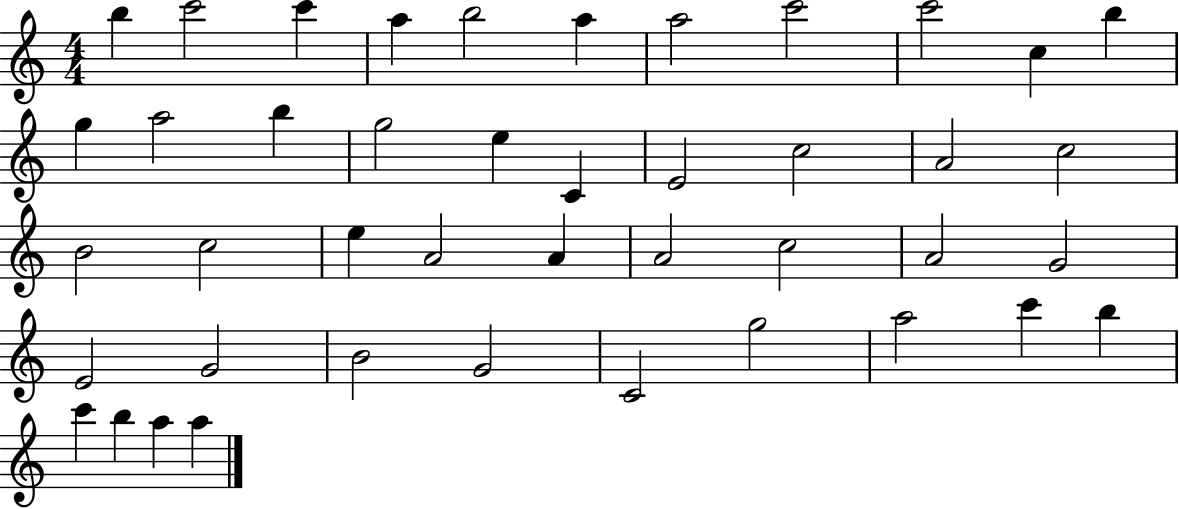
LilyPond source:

{
  \clef treble
  \numericTimeSignature
  \time 4/4
  \key c \major
  b''4 c'''2 c'''4 | a''4 b''2 a''4 | a''2 c'''2 | c'''2 c''4 b''4 | \break g''4 a''2 b''4 | g''2 e''4 c'4 | e'2 c''2 | a'2 c''2 | \break b'2 c''2 | e''4 a'2 a'4 | a'2 c''2 | a'2 g'2 | \break e'2 g'2 | b'2 g'2 | c'2 g''2 | a''2 c'''4 b''4 | \break c'''4 b''4 a''4 a''4 | \bar "|."
}